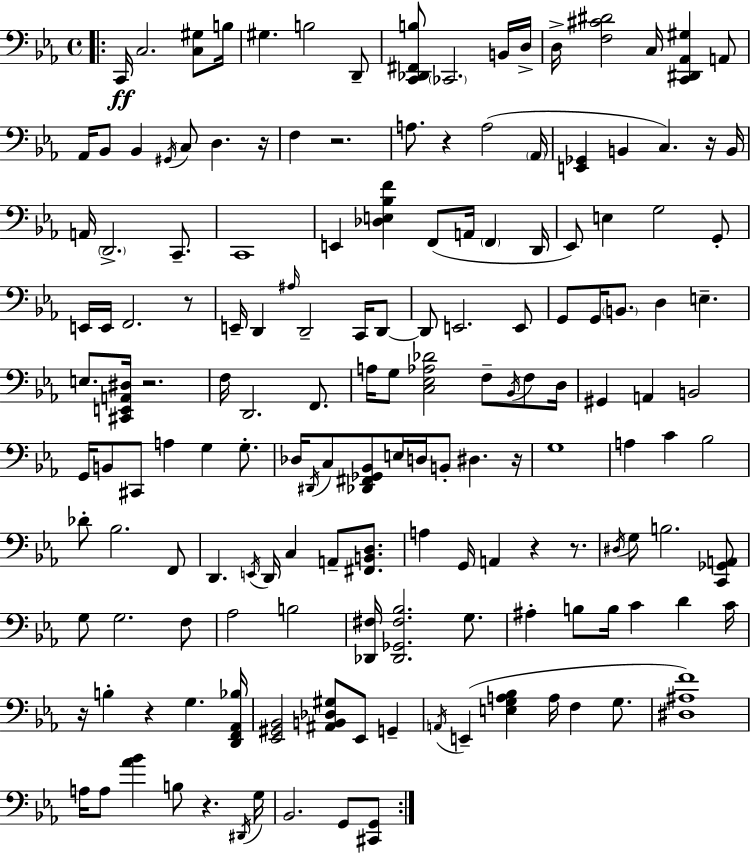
X:1
T:
M:C
L:1/8
K:Cm clef=bass
|: !ff!C,,/2 C,6 [C,^G,] =B,/2 | ^G,3 =B,4 !tenuto!D,, | [C,,_D,,^F,,=B,] _C,,6 =B,,/2 !accent!=D,/2 | !accent!D,/2 [F,^C^D]4 =C,/2 [=C,,^D,,A,,^G,]2 =A,, |
A,,/2 B,, B,,2 {/^G,,/2} C, D,3 z/2 | F,2 z6 | =A,3/2 z2 (=A,4 _A,,/2 | [=E,,_G,,]2 =B,,2 C,3) z/2 =B,,/2 |
=A,,/2 !accent!D,,6 !tenuto!C,,3/2 | C,,8 | =E,,2 [_D,=E,B,F]2 (F,, =A,,/2 F,,2 =D,,/2 | E,,) =E,2 G,4 .G,, |
=E,,/2 =E,,/2 F,,6 z | !tenuto!=E,,/2 D,,2 {^A,/2} !tenuto!D,,4 C,,/2 D,,- | D,, =E,,6 =E,, | G,, G,,/2 =B,,3/2 D,2 !tenuto!=E,3 |
=E,3/2 [^C,,=E,,=A,,^D,]/2 z6 | F,/2 D,,6 F,,3/2 | =A,/2 G, [C,E,_A,_D]4 !tenuto!F, {/B,,/2} F, =D,/2 | ^G,,2 =A,,2 =B,,4 |
G,,/2 =B,, ^C,, =A,2 G,2 .G,3/2 | _D,/2 {/^D,,/2} C, [_D,,^F,,_G,,B,,] =E,/2 =D,/2 .=B,, ^D,3 z/2 | G,8 | =A,2 C2 B,4 |
._D B,6 F,, | D,,3 {/=E,,/2} D,,/2 C,2 !tenuto!=A,, [^F,,=B,,D,]3/2 | =A,2 G,,/2 =A,,2 z2 z3/2 | {/^D,/2} G, =B,6 [C,,_G,,=A,,] |
G, G,6 F, | A,4 =B,4 | [_D,,^F,]/2 [_D,,_G,,^F,B,]6 =G,3/2 | .^A,2 =B, =B,/2 C2 D2 C/2 |
z/2 .=B,2 z2 G,3 [D,,F,,A,,_B,]/2 | [E,,^G,,B,,]4 [^A,,=B,,_D,^G,] E,, !tenuto!=G,,2 | {/=A,,/2} (!tenuto!=E,,2 [=E,G,=A,B,]2 =A,/2 F,2 G,3/2 | [^D,^A,F]8) |
=A,/2 =A, [_AB]2 =B, z3 {/^D,,/2} G,/2 | B,,6 G,, [^C,,G,,] :|